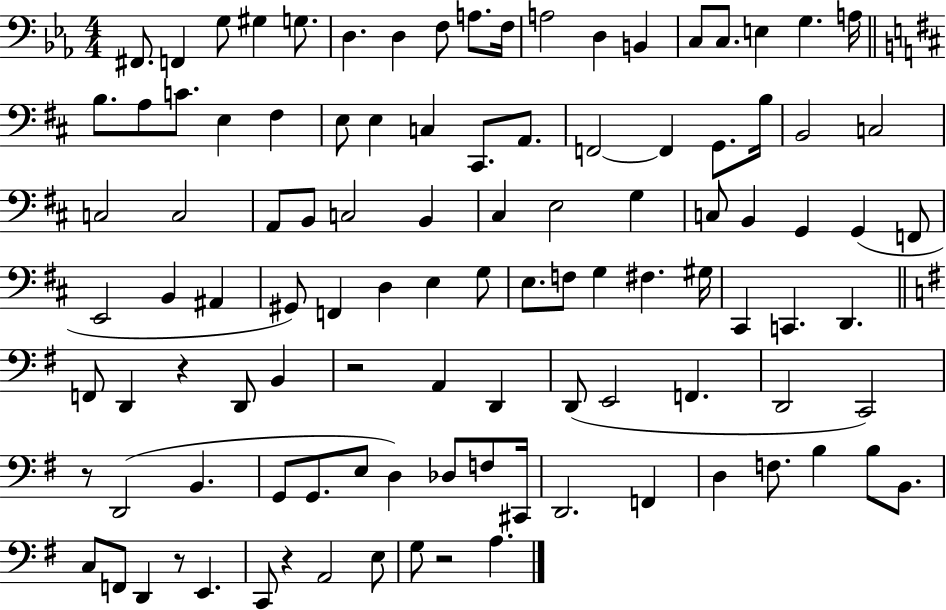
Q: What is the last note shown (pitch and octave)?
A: A3